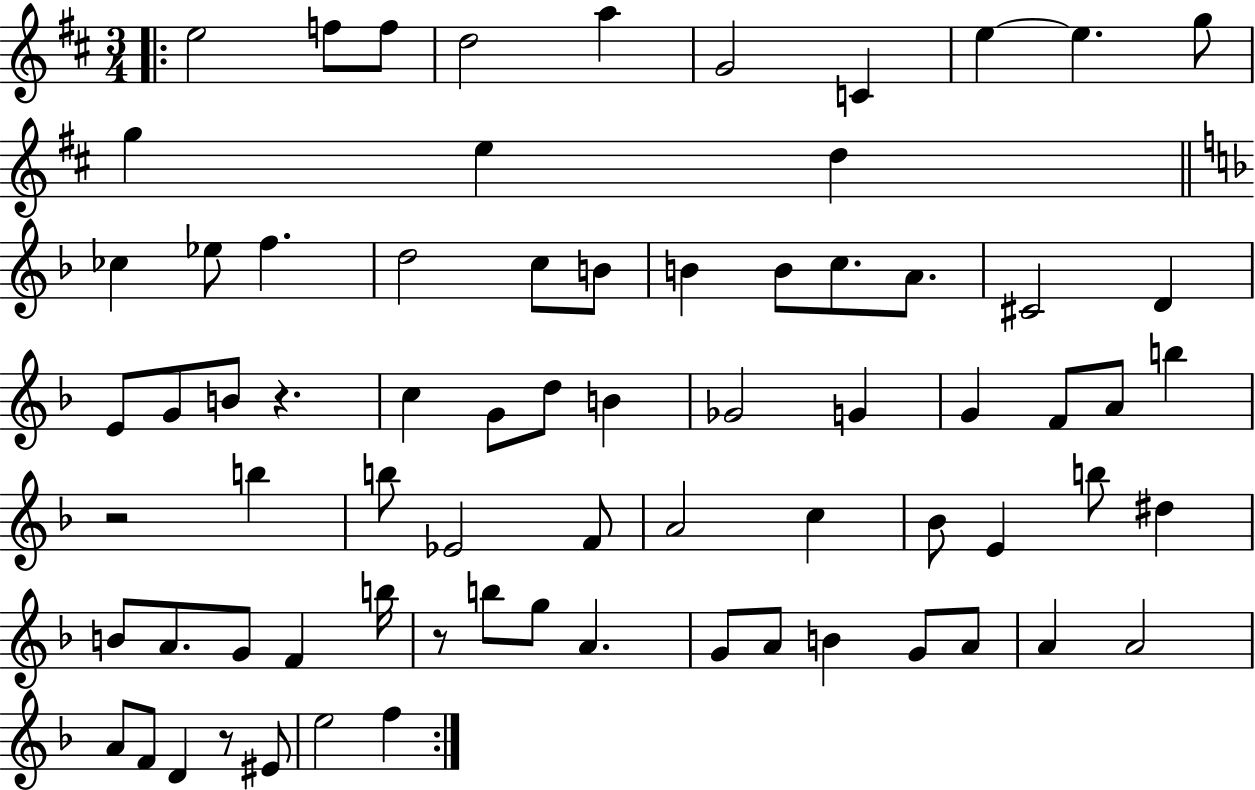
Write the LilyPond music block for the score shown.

{
  \clef treble
  \numericTimeSignature
  \time 3/4
  \key d \major
  \repeat volta 2 { \bar ".|:" e''2 f''8 f''8 | d''2 a''4 | g'2 c'4 | e''4~ e''4. g''8 | \break g''4 e''4 d''4 | \bar "||" \break \key d \minor ces''4 ees''8 f''4. | d''2 c''8 b'8 | b'4 b'8 c''8. a'8. | cis'2 d'4 | \break e'8 g'8 b'8 r4. | c''4 g'8 d''8 b'4 | ges'2 g'4 | g'4 f'8 a'8 b''4 | \break r2 b''4 | b''8 ees'2 f'8 | a'2 c''4 | bes'8 e'4 b''8 dis''4 | \break b'8 a'8. g'8 f'4 b''16 | r8 b''8 g''8 a'4. | g'8 a'8 b'4 g'8 a'8 | a'4 a'2 | \break a'8 f'8 d'4 r8 eis'8 | e''2 f''4 | }
}